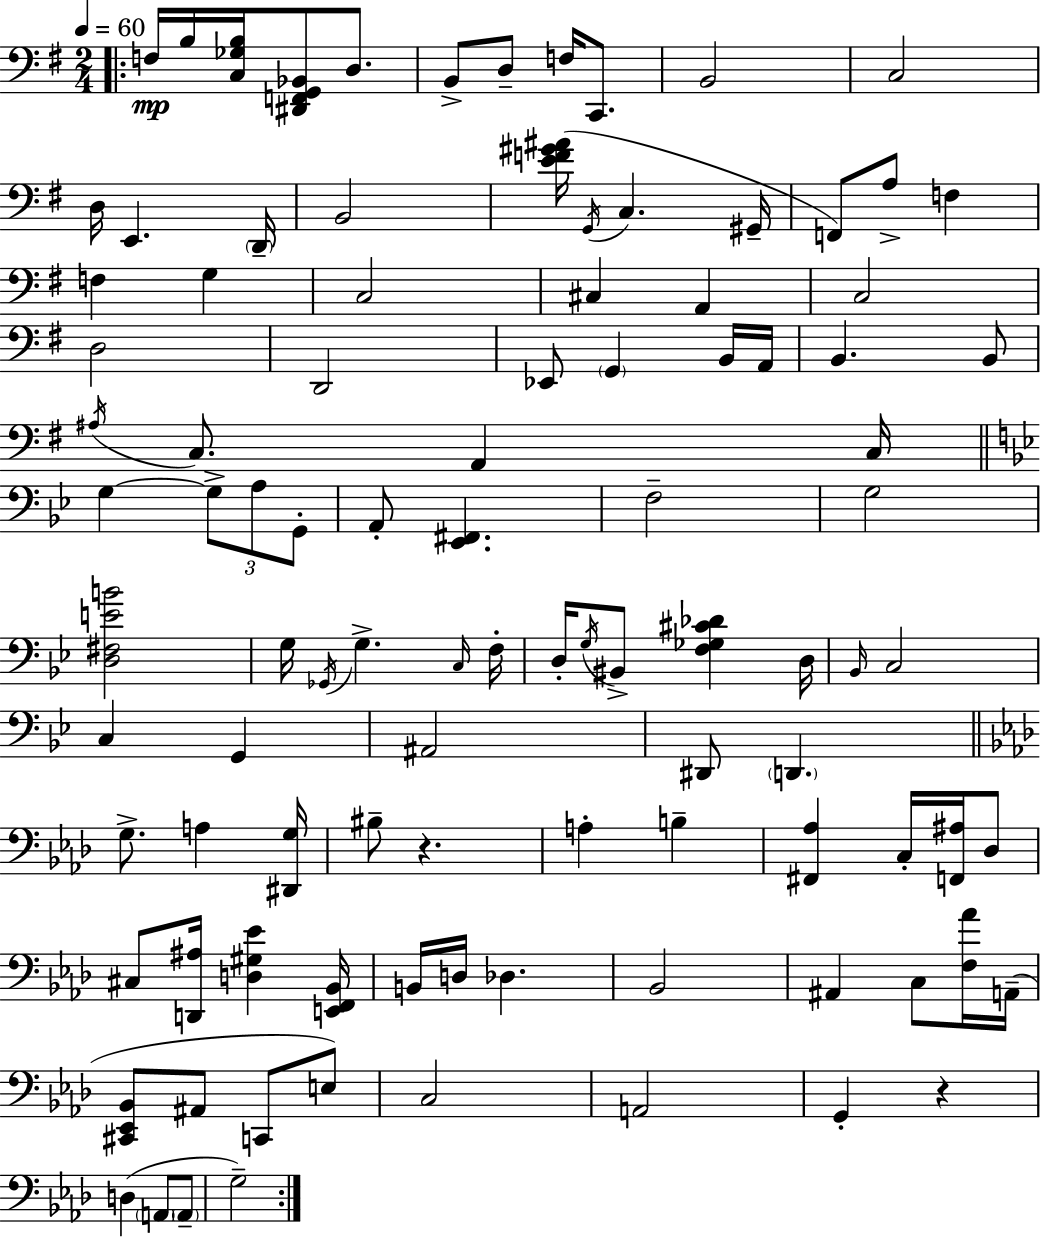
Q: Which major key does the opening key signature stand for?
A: G major